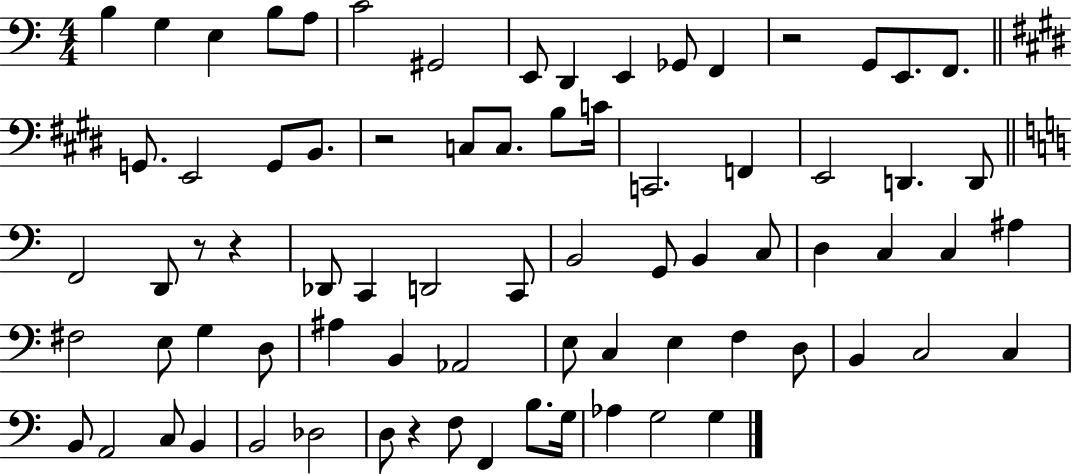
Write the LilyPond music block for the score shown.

{
  \clef bass
  \numericTimeSignature
  \time 4/4
  \key c \major
  b4 g4 e4 b8 a8 | c'2 gis,2 | e,8 d,4 e,4 ges,8 f,4 | r2 g,8 e,8. f,8. | \break \bar "||" \break \key e \major g,8. e,2 g,8 b,8. | r2 c8 c8. b8 c'16 | c,2. f,4 | e,2 d,4. d,8 | \break \bar "||" \break \key c \major f,2 d,8 r8 r4 | des,8 c,4 d,2 c,8 | b,2 g,8 b,4 c8 | d4 c4 c4 ais4 | \break fis2 e8 g4 d8 | ais4 b,4 aes,2 | e8 c4 e4 f4 d8 | b,4 c2 c4 | \break b,8 a,2 c8 b,4 | b,2 des2 | d8 r4 f8 f,4 b8. g16 | aes4 g2 g4 | \break \bar "|."
}